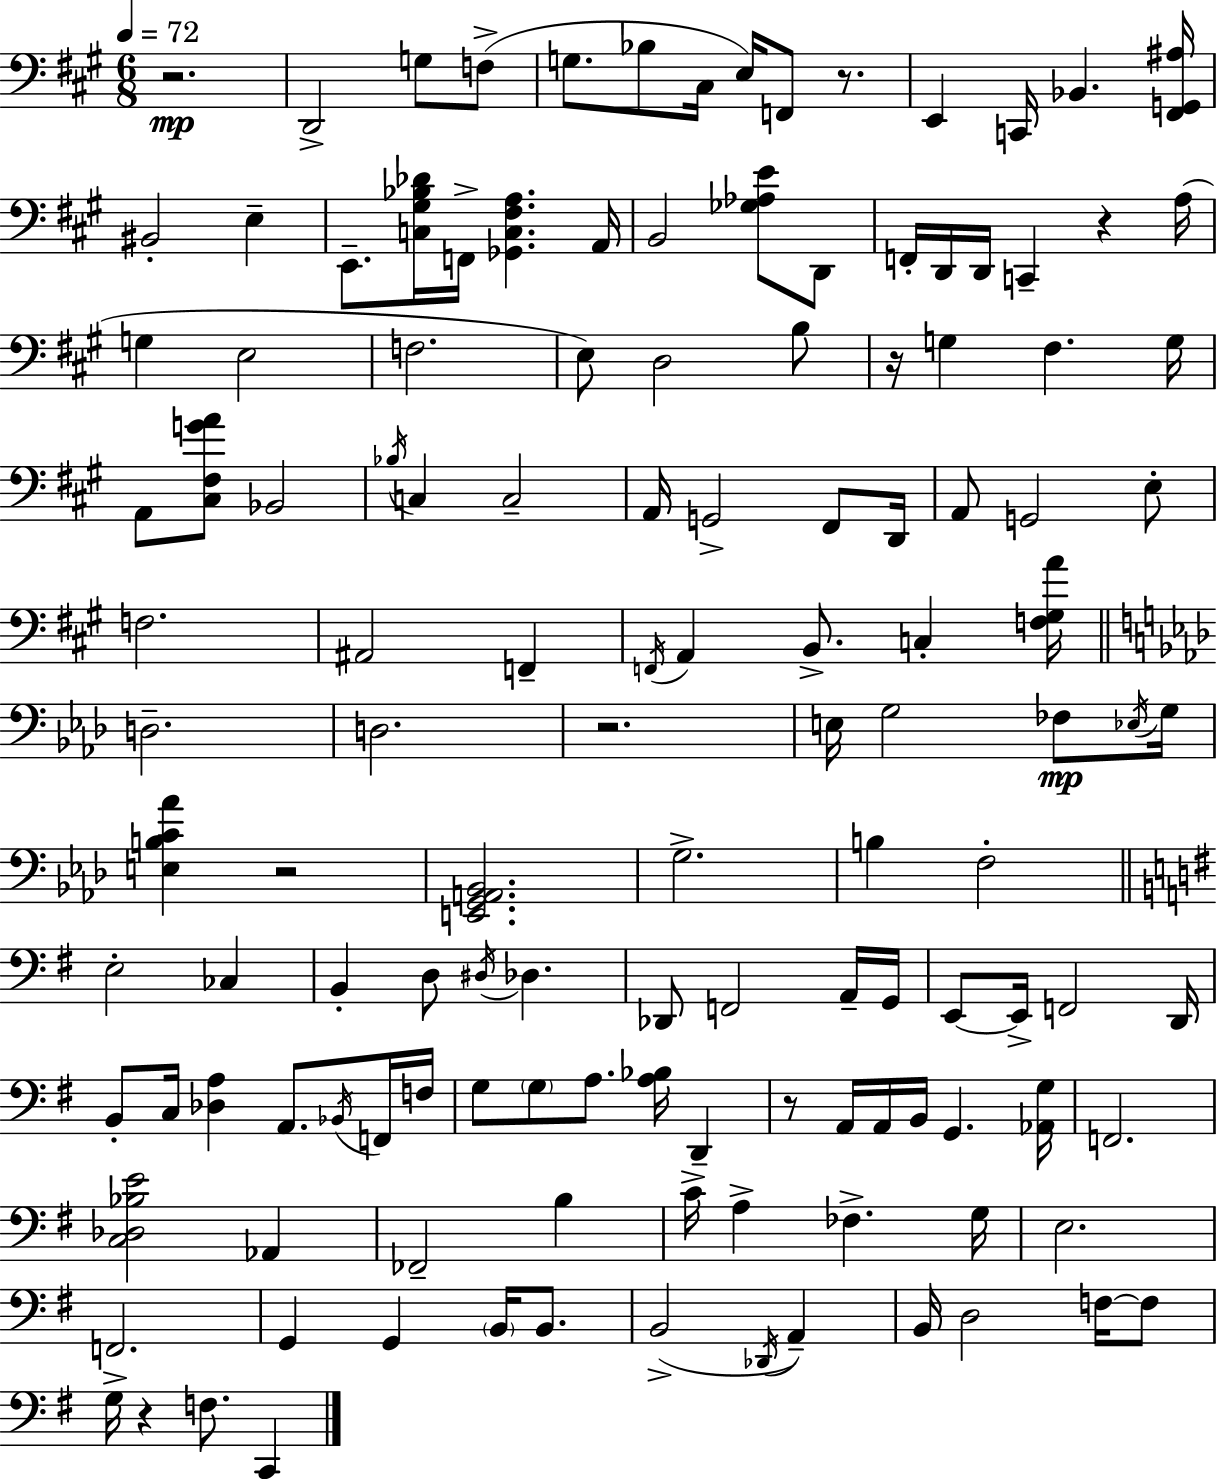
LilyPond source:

{
  \clef bass
  \numericTimeSignature
  \time 6/8
  \key a \major
  \tempo 4 = 72
  r2.\mp | d,2-> g8 f8->( | g8. bes8 cis16 e16) f,8 r8. | e,4 c,16 bes,4. <fis, g, ais>16 | \break bis,2-. e4-- | e,8.-- <c gis bes des'>16 f,16-> <ges, c fis a>4. a,16 | b,2 <ges aes e'>8 d,8 | f,16-. d,16 d,16 c,4-- r4 a16( | \break g4 e2 | f2. | e8) d2 b8 | r16 g4 fis4. g16 | \break a,8 <cis fis g' a'>8 bes,2 | \acciaccatura { bes16 } c4 c2-- | a,16 g,2-> fis,8 d,16 | a,8 g,2 e8-. | \break f2. | ais,2 f,4-- | \acciaccatura { f,16 } a,4 b,8.-> c4-. <f gis a'>16 | \bar "||" \break \key aes \major d2.-- | d2. | r2. | e16 g2 fes8\mp \acciaccatura { ees16 } g16 | \break <e b c' aes'>4 r2 | <e, g, a, bes,>2. | g2.-> | b4 f2-. | \break \bar "||" \break \key e \minor e2-. ces4 | b,4-. d8 \acciaccatura { dis16 } des4. | des,8 f,2 a,16-- g,16 | e,8~ e,16-> f,2 d,16 | \break b,8-. c16 <des a>4 a,8. \acciaccatura { bes,16 } f,16 f16 | g8 \parenthesize g8 a8. <a bes>16 d,4-- | r8 a,16 a,16 b,16 g,4. <aes, g>16 | f,2. | \break <c des bes e'>2 aes,4 | fes,2-- b4 | c'16-> a4-> fes4.-> g16 | e2. | \break f,2.-> | g,4 g,4 \parenthesize b,16 b,8. | b,2->( \acciaccatura { des,16 } a,4--) | b,16 d2 f16~ f8 | \break g16 r4 f8. c,4 | \bar "|."
}